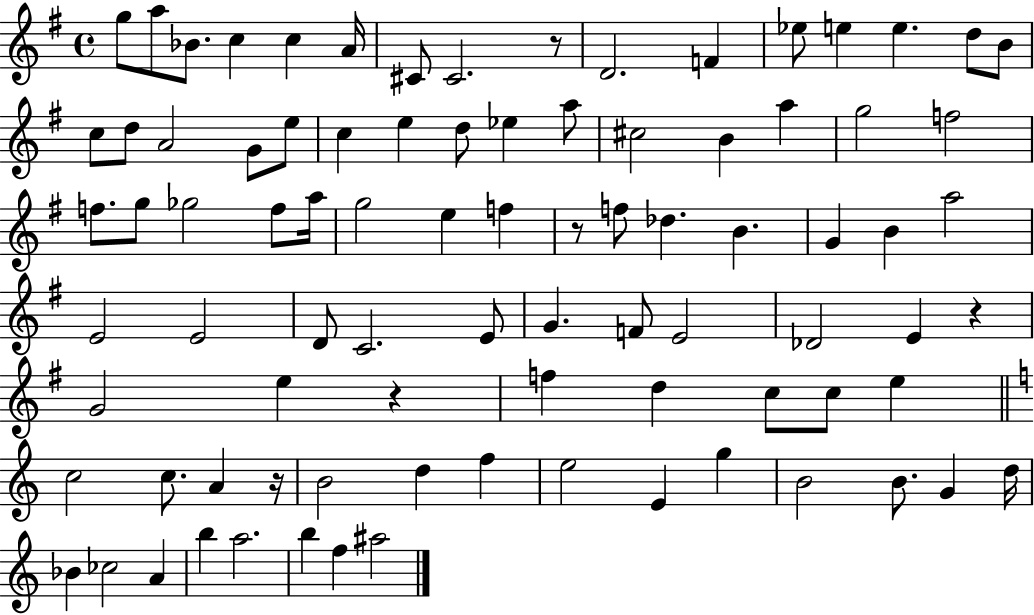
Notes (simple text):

G5/e A5/e Bb4/e. C5/q C5/q A4/s C#4/e C#4/h. R/e D4/h. F4/q Eb5/e E5/q E5/q. D5/e B4/e C5/e D5/e A4/h G4/e E5/e C5/q E5/q D5/e Eb5/q A5/e C#5/h B4/q A5/q G5/h F5/h F5/e. G5/e Gb5/h F5/e A5/s G5/h E5/q F5/q R/e F5/e Db5/q. B4/q. G4/q B4/q A5/h E4/h E4/h D4/e C4/h. E4/e G4/q. F4/e E4/h Db4/h E4/q R/q G4/h E5/q R/q F5/q D5/q C5/e C5/e E5/q C5/h C5/e. A4/q R/s B4/h D5/q F5/q E5/h E4/q G5/q B4/h B4/e. G4/q D5/s Bb4/q Cb5/h A4/q B5/q A5/h. B5/q F5/q A#5/h